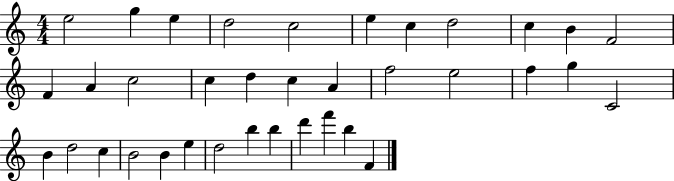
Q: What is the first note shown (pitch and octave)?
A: E5